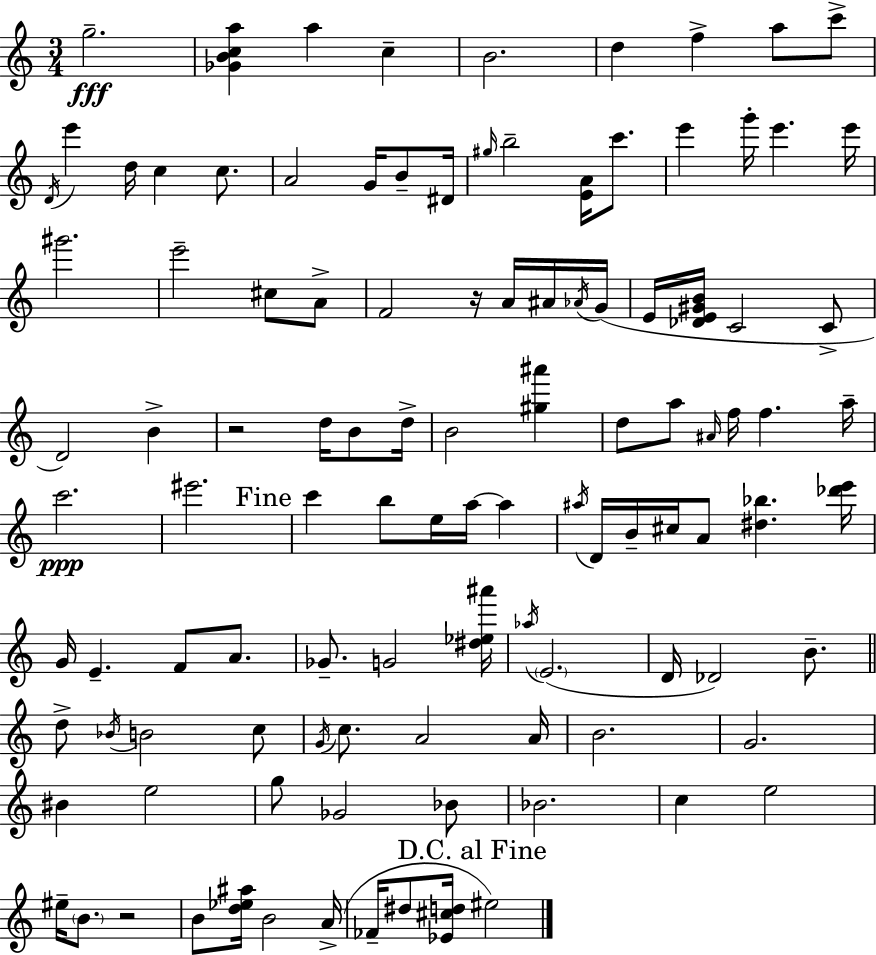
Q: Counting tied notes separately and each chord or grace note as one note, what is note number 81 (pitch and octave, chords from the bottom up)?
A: B4